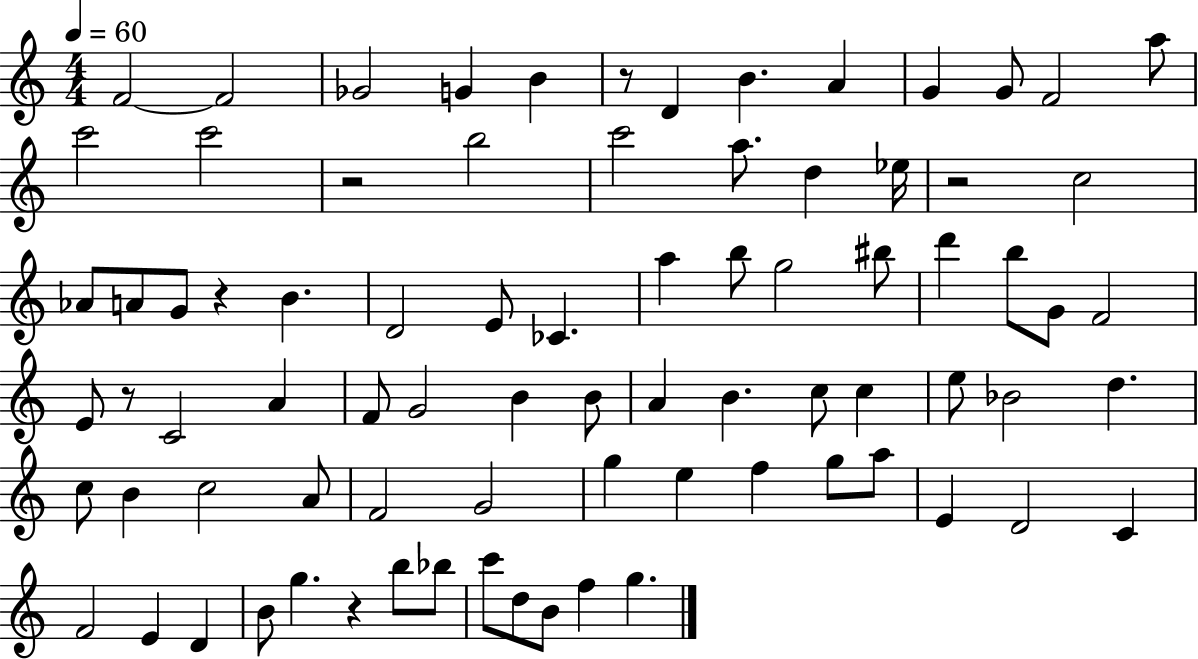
X:1
T:
M:4/4
L:1/8
Q:1/4=60
K:C
F4- F4 | _G4 =G2 B2 | z D2 B3 A2 | G2 G F4 a |
c'4 c'4 | z4 b4 | c'4 a3/2 d2 _e/2 | z4 c4 |
_A =A G z2 B3 | D4 E _C3 | a2 b g4 ^b | d'2 b G F4 |
E z C4 A2 | F G4 B2 B | A2 B3 c c2 | e _B4 d3 |
c B2 c4 A | F4 G4 | g2 e2 f2 g a | E2 D4 C2 |
F4 E2 D2 | B g3 z2 b _b | c' d B f2 g3 |]